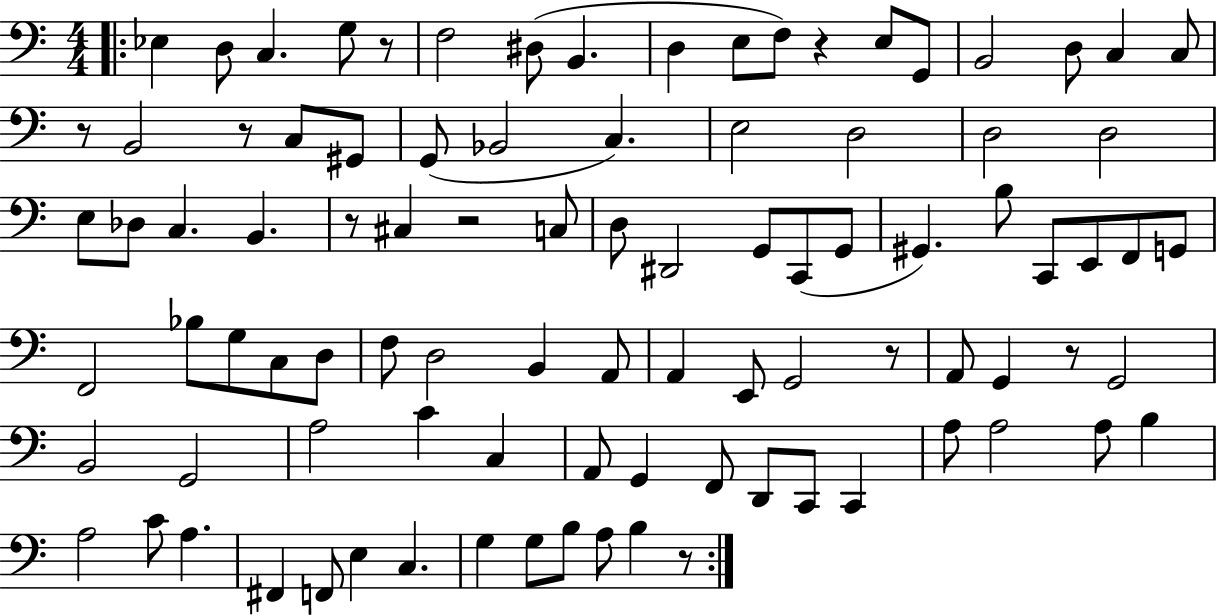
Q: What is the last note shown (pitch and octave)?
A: B3